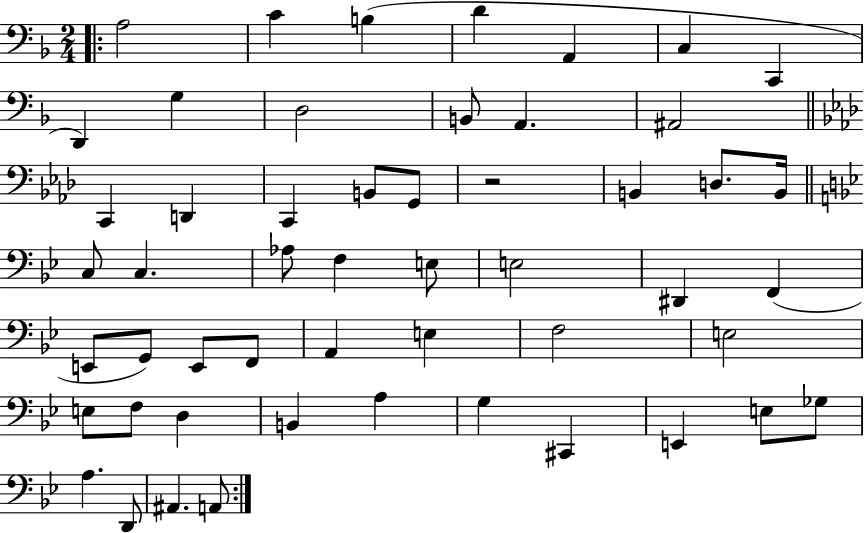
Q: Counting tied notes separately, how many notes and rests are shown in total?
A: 52